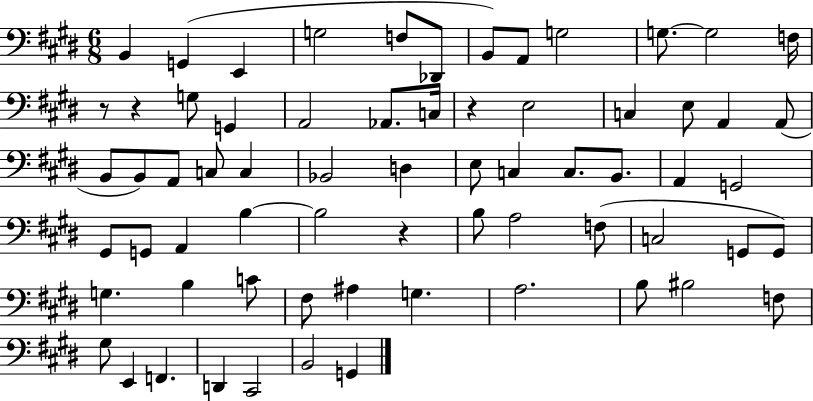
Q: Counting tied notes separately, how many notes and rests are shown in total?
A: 67